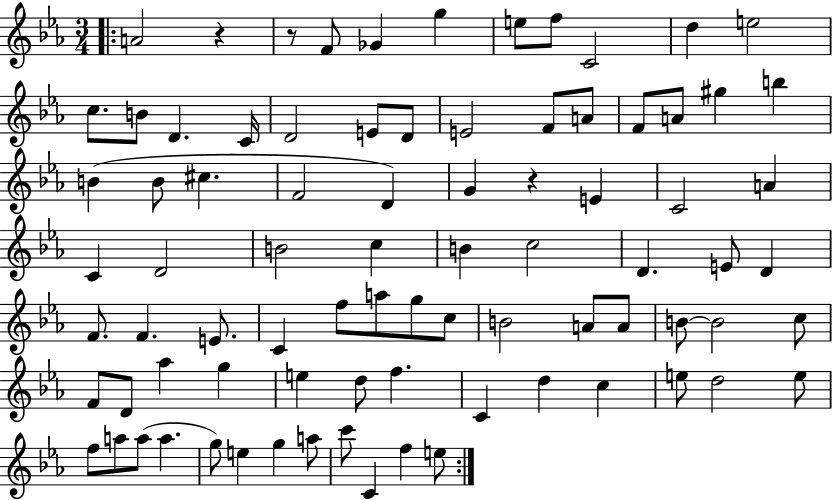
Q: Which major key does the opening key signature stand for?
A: Eb major